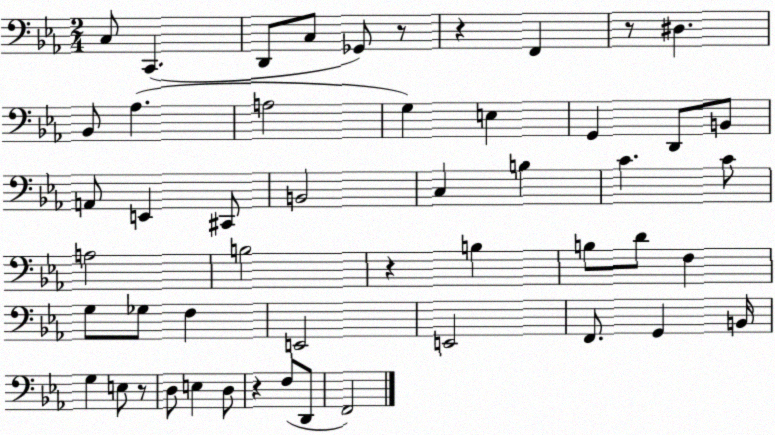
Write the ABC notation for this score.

X:1
T:
M:2/4
L:1/8
K:Eb clef=bass
C, (C,,3 | D,, C, _G,,) z | z2 F,,2 | z ^D,3 |
B,, (A,3 | =A,4 | G,2) =E,2 | G,,2 D,, =B,, |
=A,, =E,,2 ^C,, | =B,,4 | C,2 =B,2 | C3 C |
=A,4 | =B,4 | z2 =B,2 | =B, D F,2 |
G, _G, F,2 | =E,,4 | =E,,4 | F,,3/2 G,,2 =B,,/2 |
G,2 =E, z | D, =E,2 D, | z2 (F, D,, | F,,4) |]